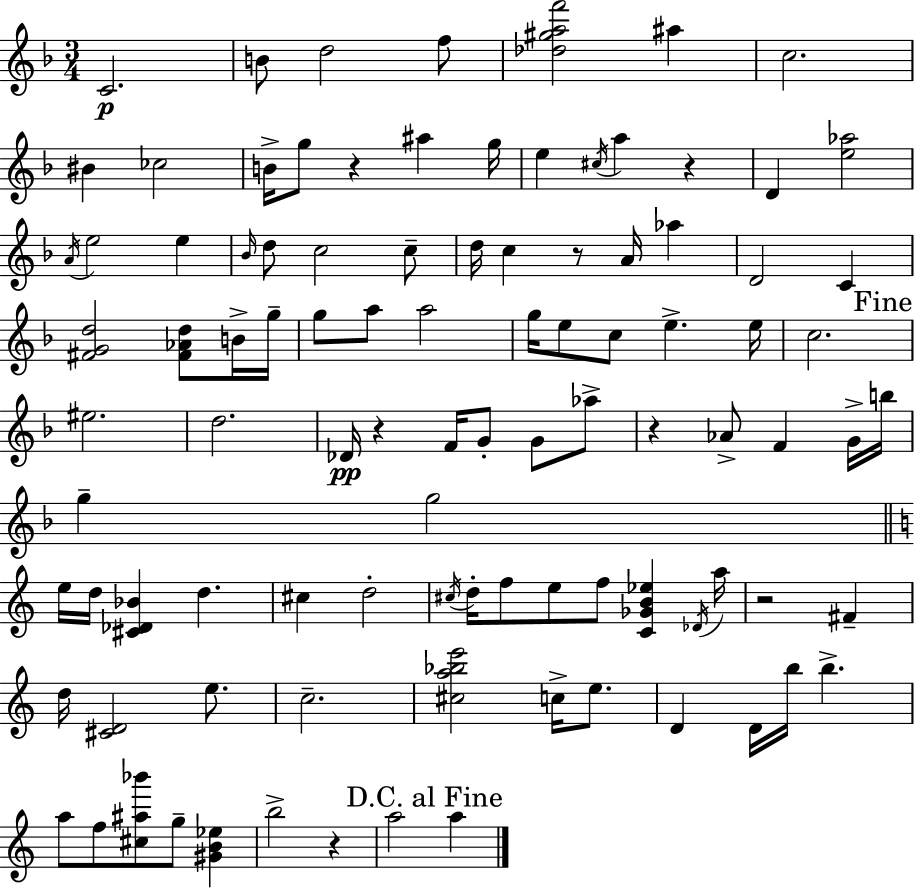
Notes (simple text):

C4/h. B4/e D5/h F5/e [Db5,G#5,A5,F6]/h A#5/q C5/h. B#4/q Cb5/h B4/s G5/e R/q A#5/q G5/s E5/q {C#5/s} A5/q R/q D4/q [E5,Ab5]/h {A4/s} E5/h E5/q {Bb4/s} D5/e C5/h C5/e D5/s C5/q R/e A4/s Ab5/q D4/h C4/q [F#4,G4,D5]/h [F#4,Ab4,D5]/e B4/s G5/s G5/e A5/e A5/h G5/s E5/e C5/e E5/q. E5/s C5/h. E#5/h. D5/h. Db4/s R/q F4/s G4/e G4/e Ab5/e R/q Ab4/e F4/q G4/s B5/s G5/q G5/h E5/s D5/s [C#4,Db4,Bb4]/q D5/q. C#5/q D5/h {C#5/s} D5/s F5/e E5/e F5/e [C4,Gb4,B4,Eb5]/q {Db4/s} A5/s R/h F#4/q D5/s [C#4,D4]/h E5/e. C5/h. [C#5,A5,Bb5,E6]/h C5/s E5/e. D4/q D4/s B5/s B5/q. A5/e F5/e [C#5,A#5,Bb6]/e G5/e [G#4,B4,Eb5]/q B5/h R/q A5/h A5/q